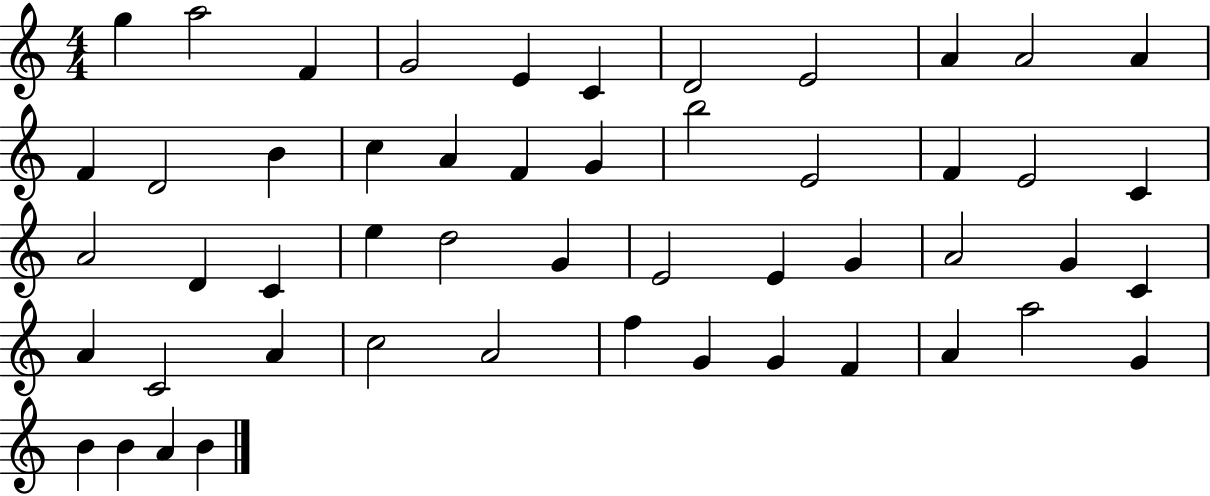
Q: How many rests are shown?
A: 0